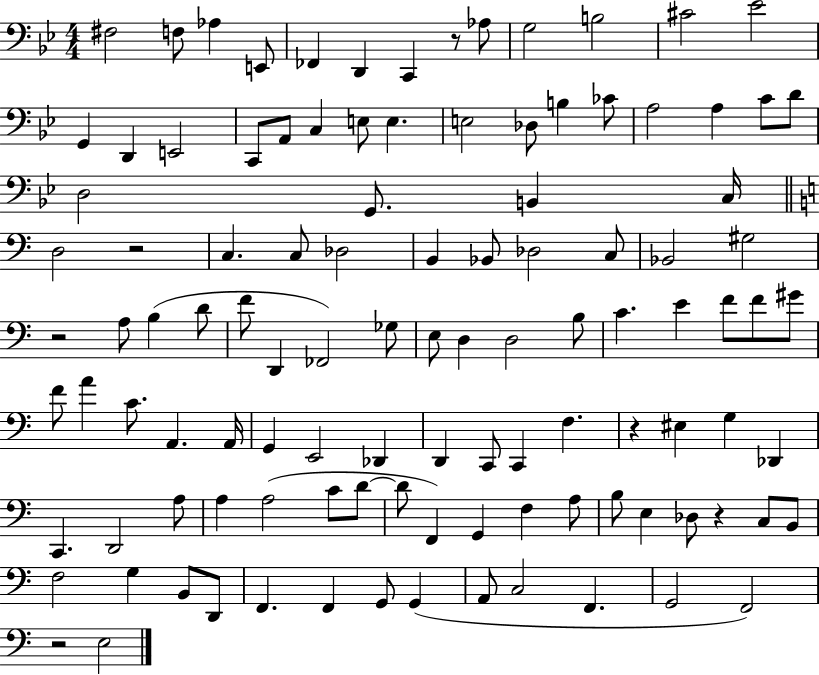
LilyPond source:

{
  \clef bass
  \numericTimeSignature
  \time 4/4
  \key bes \major
  fis2 f8 aes4 e,8 | fes,4 d,4 c,4 r8 aes8 | g2 b2 | cis'2 ees'2 | \break g,4 d,4 e,2 | c,8 a,8 c4 e8 e4. | e2 des8 b4 ces'8 | a2 a4 c'8 d'8 | \break d2 g,8. b,4 c16 | \bar "||" \break \key a \minor d2 r2 | c4. c8 des2 | b,4 bes,8 des2 c8 | bes,2 gis2 | \break r2 a8 b4( d'8 | f'8 d,4 fes,2) ges8 | e8 d4 d2 b8 | c'4. e'4 f'8 f'8 gis'8 | \break f'8 a'4 c'8. a,4. a,16 | g,4 e,2 des,4 | d,4 c,8 c,4 f4. | r4 eis4 g4 des,4 | \break c,4. d,2 a8 | a4 a2( c'8 d'8~ | d'8 f,4) g,4 f4 a8 | b8 e4 des8 r4 c8 b,8 | \break f2 g4 b,8 d,8 | f,4. f,4 g,8 g,4( | a,8 c2 f,4. | g,2 f,2) | \break r2 e2 | \bar "|."
}